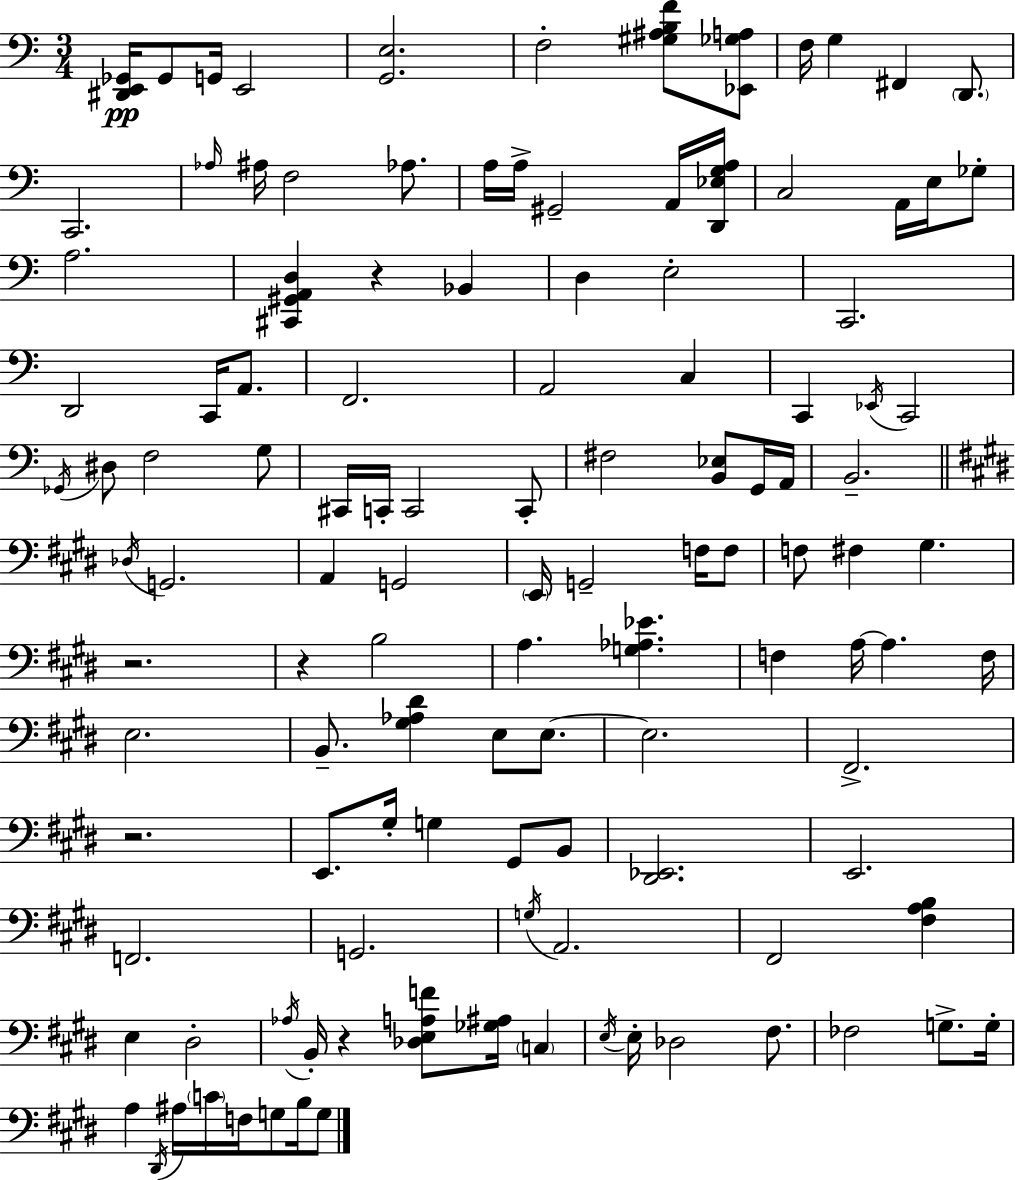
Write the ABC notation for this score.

X:1
T:
M:3/4
L:1/8
K:Am clef=bass
!pp![^D,,E,,_G,,]/2 _G,, =G,,/2 E,,4 | [G,,E,]6 | .F,4 [^G,^A,B,F] [_E,,_G,=A,] | F,/2 G,2 ^F,,2 D,,3/2 |
C,,6 | {_A,/2} ^A,/2 F,4 _A,3/2 | A,/2 !accent!A,/2 !tenuto!^G,,4 A,,/2 [D,,_E,=G,A,]/2 | C,4 A,,/2 E,/2 ._G, |
A,6 | [^C,,^G,,A,,D,]2 z2 _B,,2 | D,2 .E,4 | C,,6 |
D,,4 C,,/2 A,,3/2 | F,,6 | A,,4 C,2 | C,,2 {/_E,,/2} C,,4 |
{/_G,,/2} ^D, F,4 =G, | ^C,,/2 .=C,,/2 =C,,4 .=C,, | ^F,4 [B,,_E,] G,,/2 A,,/2 | !tenuto!B,,6 ||
K:E clef=bass
{/_D,/2} =G,,6 | A,,2 =G,,4 | E,,/2 !tenuto!=G,,4 =F,/2 =F, | =F, ^F,2 G,3 |
z6 | z2 B,4 | A,3 [=G,_A,_E]3 | =F,2 A,/2- A,3 =F,/2 |
E,6 | !tenuto!B,,3/2 [G,_A,D]2 E, E,3/2- | E,6 | !accent!F,,6 |
z6 | E,,3/2 .G,/2 =G,2 ^G,, B,, | [D,,_E,,]6 | E,,6 |
=F,,6 | =G,,6 | {/=G,/2} A,,6 | F,,4 [F,A,B,]2 |
E,2 .D,4 | {/_A,/2} .B,,/2 z2 [_D,E,=A,=F] [_G,^A,]/2 =C,2 | {/E,/2} .E,/2 _D,4 F,3/2 | _F,4 !accent!=G,3/2 .=G,/2 |
A,2 {/D,,/2} ^A,/2 =C/2 =F,/2 =G, B,/2 =G, |]